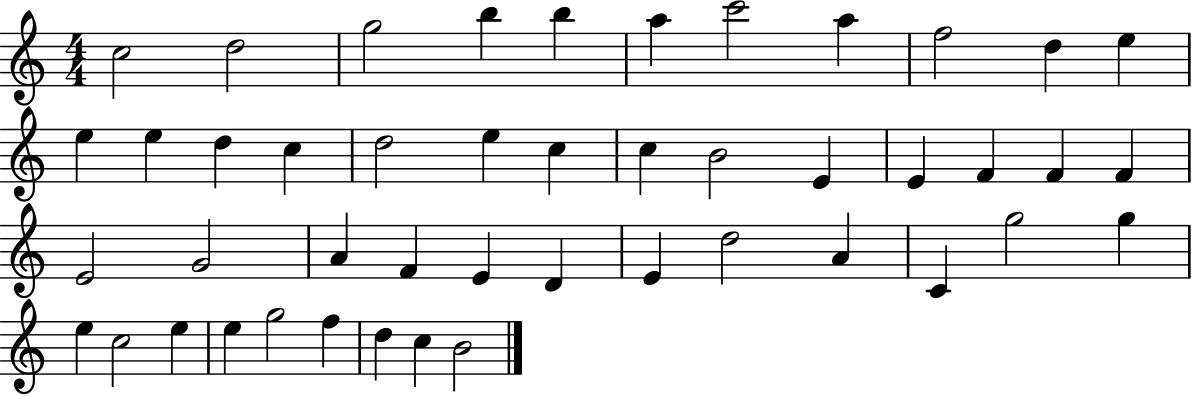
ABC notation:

X:1
T:
M:4/4
L:1/8
K:C
c4 d4 | g4 b2 b2 | a2 c'4 a2 | f4 d2 e2 |
e2 e2 d2 c2 | d4 e2 c2 | c2 B4 E2 | E2 F2 F2 F2 |
E4 G4 | A2 F2 E2 D2 | E2 d4 A2 | C2 g4 g2 |
e2 c4 e2 | e2 g4 f2 | d2 c2 B4 |]